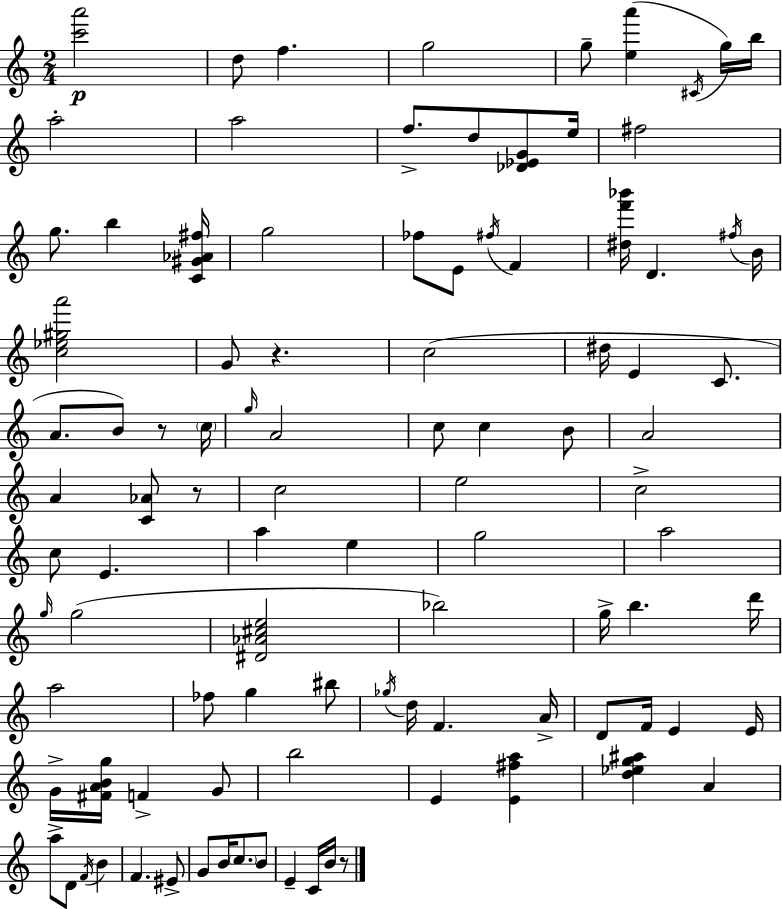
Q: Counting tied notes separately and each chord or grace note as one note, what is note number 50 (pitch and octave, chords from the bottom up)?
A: E4